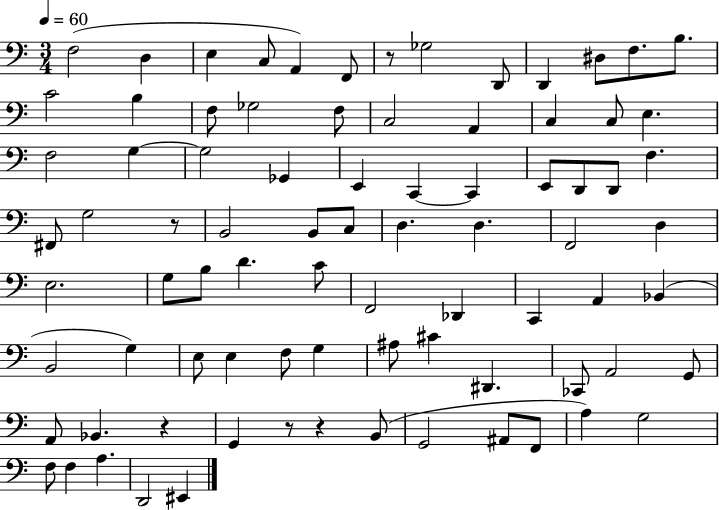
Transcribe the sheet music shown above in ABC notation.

X:1
T:
M:3/4
L:1/8
Q:1/4=60
K:C clef=bass
(F,4 D,2 | E,2 C, A,,2) F,, | z _G,4 D,, | D,,2 ^D, F,3/2 B,3/2 |
C4 B,2 | F, _G,4 F, | C,4 A,,2 | C,2 C, E,3 |
F,4 G,2- | G,4 _G,,2 | E,,2 C,,2- C,,2 | E,, D,, D,, F,3 |
^F,, G,4 z | B,,4 B,, C, | D,3 D,3 | F,,4 D,2 |
E,6 | G, B, D3 C | F,,4 _D,,2 | C,,2 A,,2 (_B,,2 |
B,,4 G,2) | E, E,2 F, G,2 | ^A, ^C2 ^D,,3 | _C,, A,,4 G,, |
A,, _B,,3 z2 | G,,2 z z2 (B,, | G,,4 ^A,, F,, | A,2) G,4 |
F, F,2 A,3 | D,,4 ^E,,2 |]